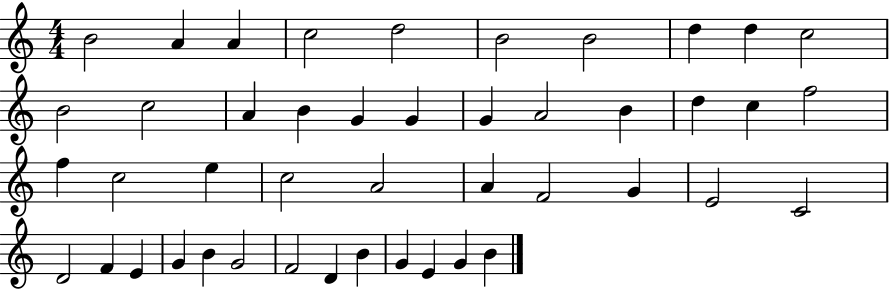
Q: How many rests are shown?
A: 0